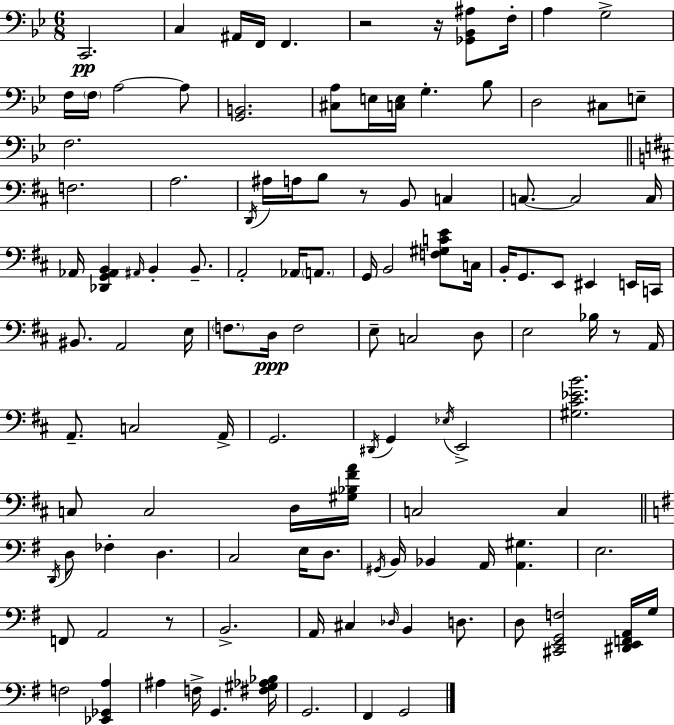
C2/h. C3/q A#2/s F2/s F2/q. R/h R/s [Gb2,Bb2,A#3]/e F3/s A3/q G3/h F3/s F3/s A3/h A3/e [G2,B2]/h. [C#3,A3]/e E3/s [C3,E3]/s G3/q. Bb3/e D3/h C#3/e E3/e F3/h. F3/h. A3/h. {D2/s} A#3/s A3/s B3/e R/e B2/e C3/q C3/e. C3/h C3/s Ab2/s [Db2,G2,Ab2,B2]/q {A#2/s} B2/q B2/e. A2/h Ab2/s A2/e. G2/s B2/h [F3,G#3,C4,E4]/e C3/s B2/s G2/e. E2/e E#2/q E2/s C2/s B#2/e. A2/h E3/s F3/e. D3/s F3/h E3/e C3/h D3/e E3/h Bb3/s R/e A2/s A2/e. C3/h A2/s G2/h. {D#2/s} G2/q {Eb3/s} E2/h [G#3,C#4,Eb4,B4]/h. C3/e C3/h D3/s [G#3,Bb3,F#4,A4]/s C3/h C3/q {D2/s} D3/e Fb3/q D3/q. C3/h E3/s D3/e. {G#2/s} B2/s Bb2/q A2/s [A2,G#3]/q. E3/h. F2/e A2/h R/e B2/h. A2/s C#3/q {Db3/s} B2/q D3/e. D3/e [C#2,E2,G2,F3]/h [D#2,E2,F2,A2]/s G3/s F3/h [Eb2,Gb2,A3]/q A#3/q F3/s G2/q. [F#3,G#3,Ab3,Bb3]/s G2/h. F#2/q G2/h